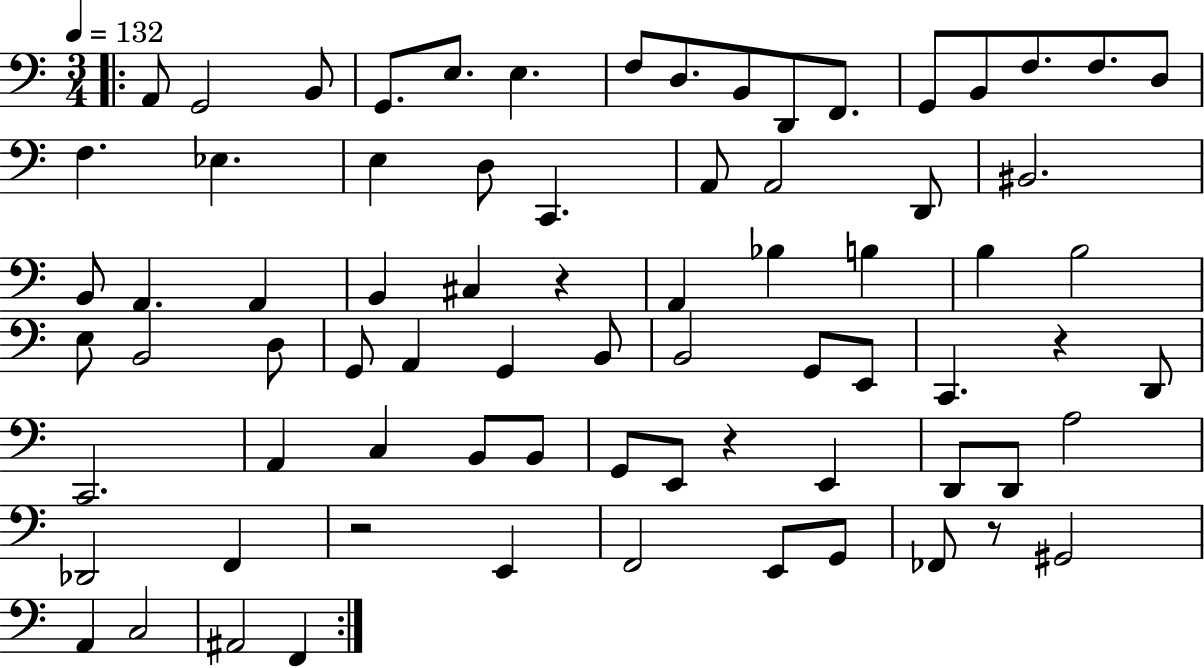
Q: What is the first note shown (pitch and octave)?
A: A2